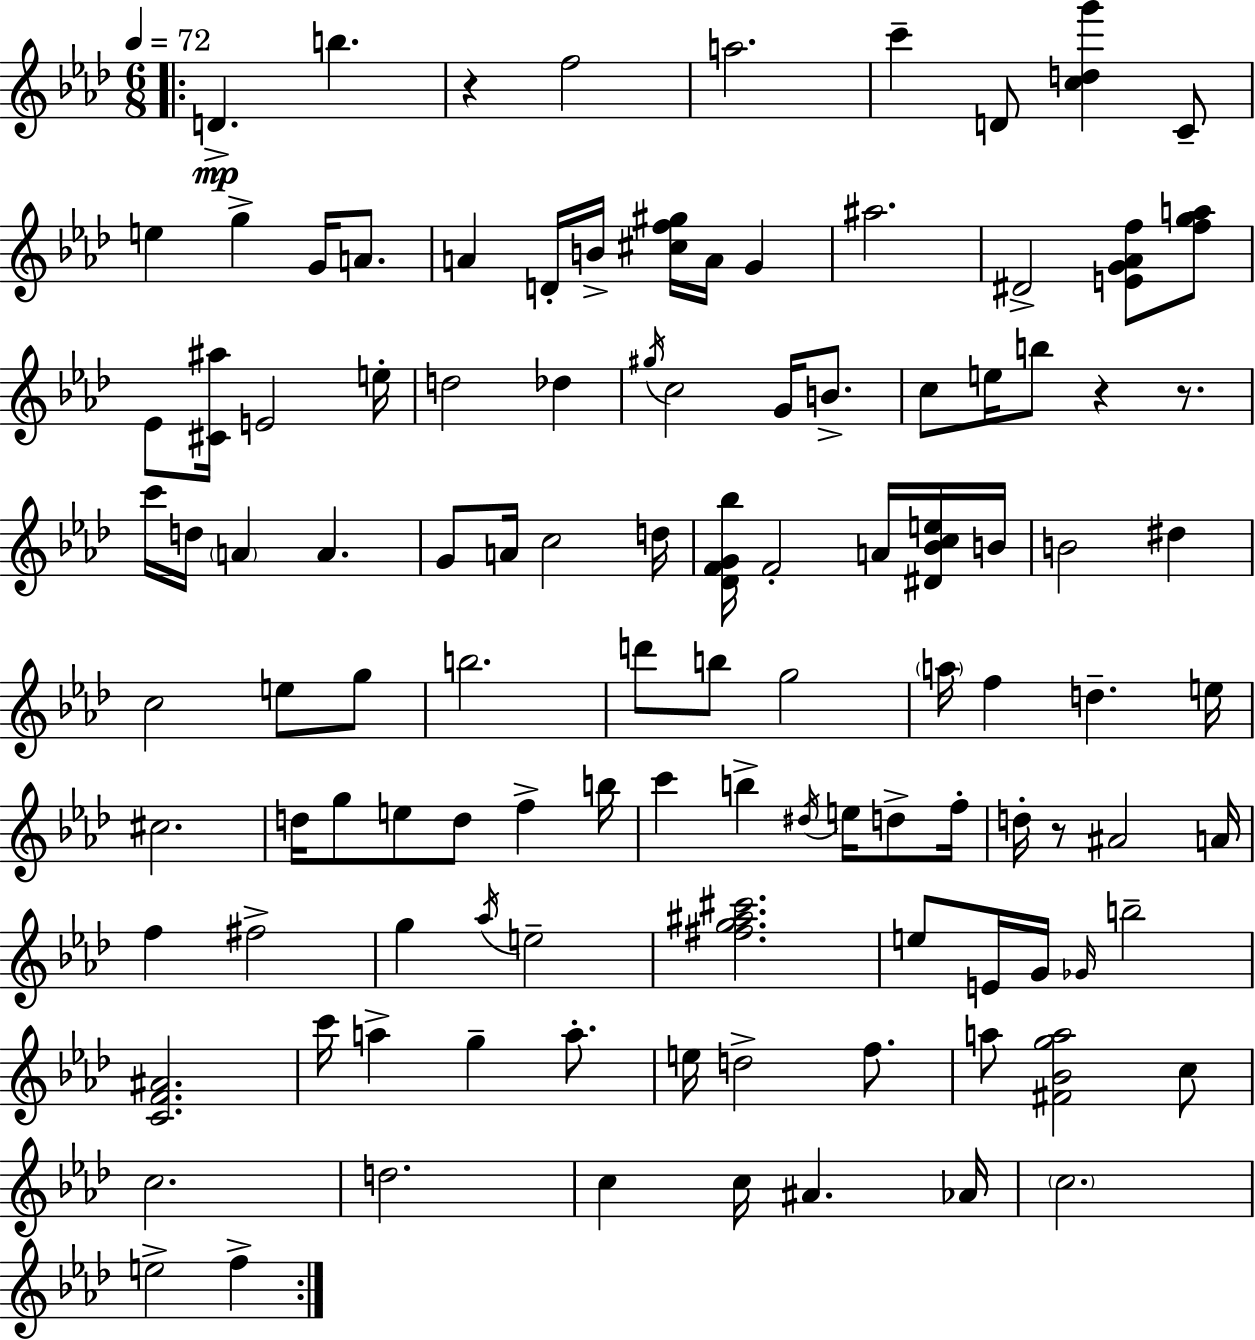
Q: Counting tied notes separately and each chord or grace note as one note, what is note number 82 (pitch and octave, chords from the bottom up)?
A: E5